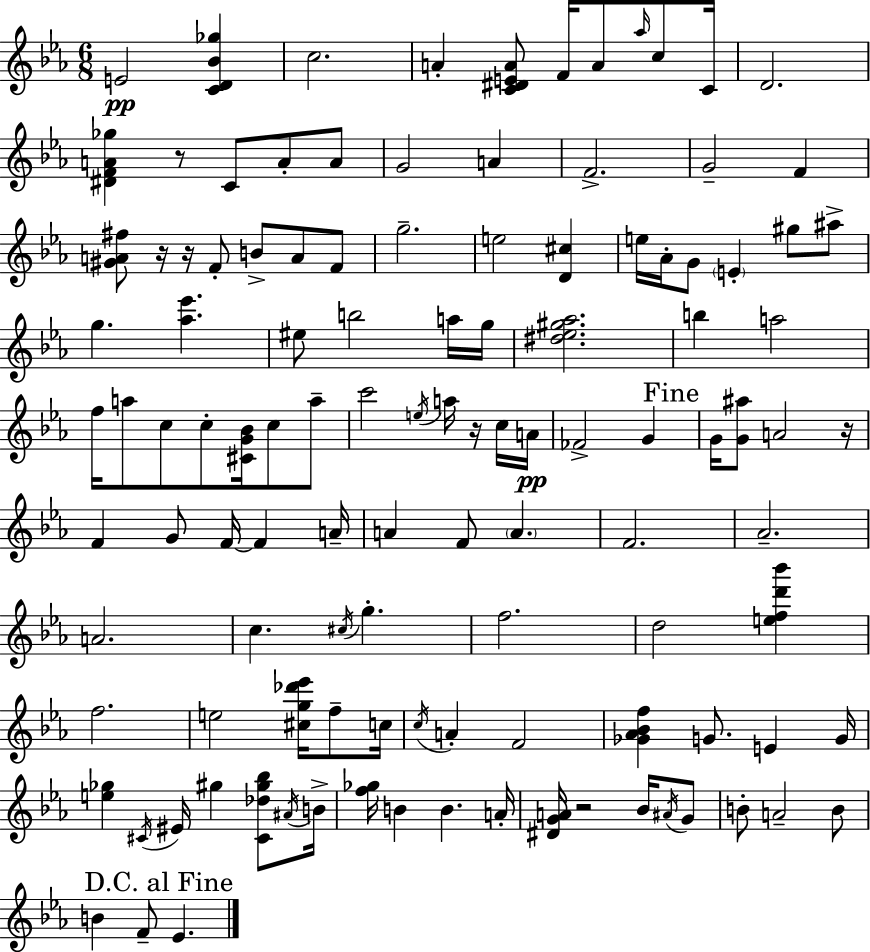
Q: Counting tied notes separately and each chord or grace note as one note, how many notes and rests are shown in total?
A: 116